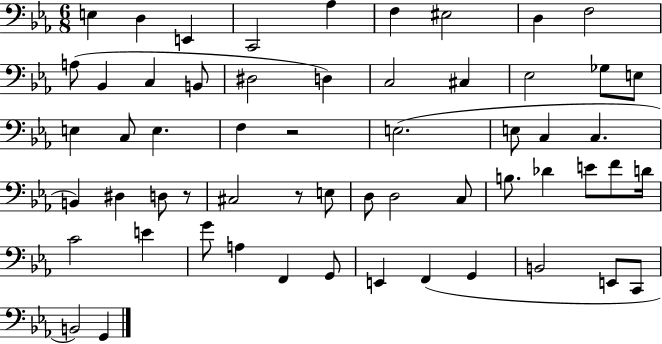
{
  \clef bass
  \numericTimeSignature
  \time 6/8
  \key ees \major
  e4 d4 e,4 | c,2 aes4 | f4 eis2 | d4 f2 | \break a8( bes,4 c4 b,8 | dis2 d4) | c2 cis4 | ees2 ges8 e8 | \break e4 c8 e4. | f4 r2 | e2.( | e8 c4 c4. | \break b,4) dis4 d8 r8 | cis2 r8 e8 | d8 d2 c8 | b8. des'4 e'8 f'8 d'16 | \break c'2 e'4 | g'8 a4 f,4 g,8 | e,4 f,4( g,4 | b,2 e,8 c,8 | \break b,2) g,4 | \bar "|."
}